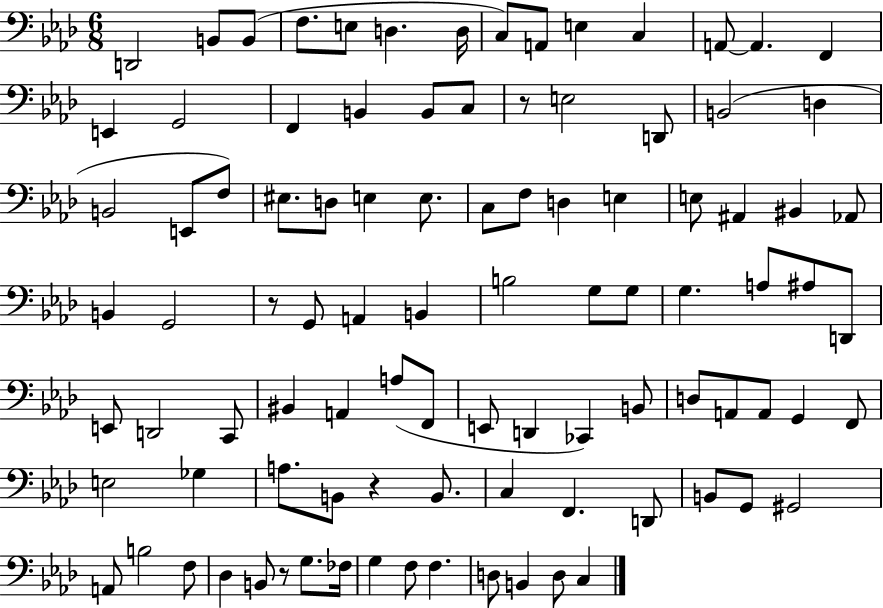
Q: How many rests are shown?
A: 4